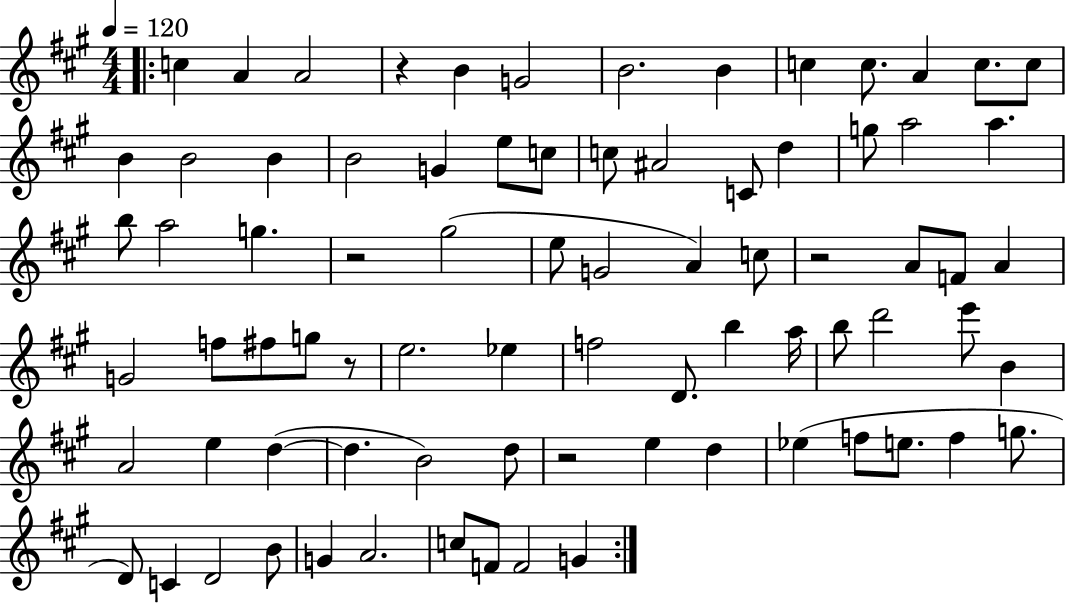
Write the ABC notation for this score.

X:1
T:
M:4/4
L:1/8
Q:1/4=120
K:A
|: =c2 A2 A4 | z2 B2 =G4 | B6 B2 | =c2 =c3/2 A2 =c3/2 =c |
B2 B4 B2 | B4 =G2 e =c | =c ^A4 =C d2 | =g a4 a3 |
b a4 =g3 | z4 (g4 | e =G4 A2) =c | z4 A =F A2 |
=G4 =f ^f =g z | e6 _e2 | =f4 D3/2 b2 a/2 | b d'4 e' B2 |
A4 e2 (d2- | d3 B4) d | z4 e2 d2 | (_e2 =f =e3/2 =f2 =g3/2 |
D) =C2 D4 B | =G2 A6 | =c =F =F4 =G2 :|